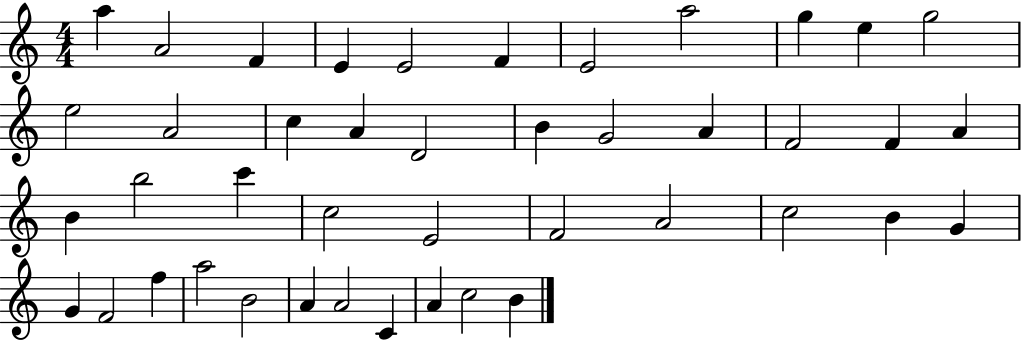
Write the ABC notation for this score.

X:1
T:
M:4/4
L:1/8
K:C
a2 A4 F2 | E2 E4 F2 | E4 a4 | g2 e2 g4 |
e4 A4 | c2 A2 D4 | B2 G4 A2 | F4 F2 A2 |
B2 b4 c'2 | c4 E4 | F4 A4 | c4 B2 G2 |
G2 F4 f2 | a4 B4 | A2 A4 C2 | A2 c4 B2 |]